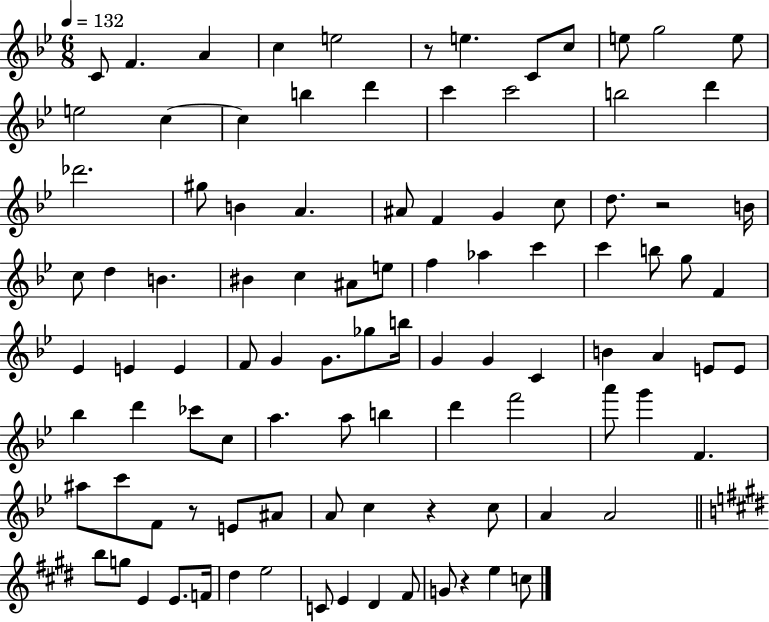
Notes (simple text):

C4/e F4/q. A4/q C5/q E5/h R/e E5/q. C4/e C5/e E5/e G5/h E5/e E5/h C5/q C5/q B5/q D6/q C6/q C6/h B5/h D6/q Db6/h. G#5/e B4/q A4/q. A#4/e F4/q G4/q C5/e D5/e. R/h B4/s C5/e D5/q B4/q. B#4/q C5/q A#4/e E5/e F5/q Ab5/q C6/q C6/q B5/e G5/e F4/q Eb4/q E4/q E4/q F4/e G4/q G4/e. Gb5/e B5/s G4/q G4/q C4/q B4/q A4/q E4/e E4/e Bb5/q D6/q Cb6/e C5/e A5/q. A5/e B5/q D6/q F6/h A6/e G6/q F4/q. A#5/e C6/e F4/e R/e E4/e A#4/e A4/e C5/q R/q C5/e A4/q A4/h B5/e G5/e E4/q E4/e. F4/s D#5/q E5/h C4/e E4/q D#4/q F#4/e G4/e R/q E5/q C5/e